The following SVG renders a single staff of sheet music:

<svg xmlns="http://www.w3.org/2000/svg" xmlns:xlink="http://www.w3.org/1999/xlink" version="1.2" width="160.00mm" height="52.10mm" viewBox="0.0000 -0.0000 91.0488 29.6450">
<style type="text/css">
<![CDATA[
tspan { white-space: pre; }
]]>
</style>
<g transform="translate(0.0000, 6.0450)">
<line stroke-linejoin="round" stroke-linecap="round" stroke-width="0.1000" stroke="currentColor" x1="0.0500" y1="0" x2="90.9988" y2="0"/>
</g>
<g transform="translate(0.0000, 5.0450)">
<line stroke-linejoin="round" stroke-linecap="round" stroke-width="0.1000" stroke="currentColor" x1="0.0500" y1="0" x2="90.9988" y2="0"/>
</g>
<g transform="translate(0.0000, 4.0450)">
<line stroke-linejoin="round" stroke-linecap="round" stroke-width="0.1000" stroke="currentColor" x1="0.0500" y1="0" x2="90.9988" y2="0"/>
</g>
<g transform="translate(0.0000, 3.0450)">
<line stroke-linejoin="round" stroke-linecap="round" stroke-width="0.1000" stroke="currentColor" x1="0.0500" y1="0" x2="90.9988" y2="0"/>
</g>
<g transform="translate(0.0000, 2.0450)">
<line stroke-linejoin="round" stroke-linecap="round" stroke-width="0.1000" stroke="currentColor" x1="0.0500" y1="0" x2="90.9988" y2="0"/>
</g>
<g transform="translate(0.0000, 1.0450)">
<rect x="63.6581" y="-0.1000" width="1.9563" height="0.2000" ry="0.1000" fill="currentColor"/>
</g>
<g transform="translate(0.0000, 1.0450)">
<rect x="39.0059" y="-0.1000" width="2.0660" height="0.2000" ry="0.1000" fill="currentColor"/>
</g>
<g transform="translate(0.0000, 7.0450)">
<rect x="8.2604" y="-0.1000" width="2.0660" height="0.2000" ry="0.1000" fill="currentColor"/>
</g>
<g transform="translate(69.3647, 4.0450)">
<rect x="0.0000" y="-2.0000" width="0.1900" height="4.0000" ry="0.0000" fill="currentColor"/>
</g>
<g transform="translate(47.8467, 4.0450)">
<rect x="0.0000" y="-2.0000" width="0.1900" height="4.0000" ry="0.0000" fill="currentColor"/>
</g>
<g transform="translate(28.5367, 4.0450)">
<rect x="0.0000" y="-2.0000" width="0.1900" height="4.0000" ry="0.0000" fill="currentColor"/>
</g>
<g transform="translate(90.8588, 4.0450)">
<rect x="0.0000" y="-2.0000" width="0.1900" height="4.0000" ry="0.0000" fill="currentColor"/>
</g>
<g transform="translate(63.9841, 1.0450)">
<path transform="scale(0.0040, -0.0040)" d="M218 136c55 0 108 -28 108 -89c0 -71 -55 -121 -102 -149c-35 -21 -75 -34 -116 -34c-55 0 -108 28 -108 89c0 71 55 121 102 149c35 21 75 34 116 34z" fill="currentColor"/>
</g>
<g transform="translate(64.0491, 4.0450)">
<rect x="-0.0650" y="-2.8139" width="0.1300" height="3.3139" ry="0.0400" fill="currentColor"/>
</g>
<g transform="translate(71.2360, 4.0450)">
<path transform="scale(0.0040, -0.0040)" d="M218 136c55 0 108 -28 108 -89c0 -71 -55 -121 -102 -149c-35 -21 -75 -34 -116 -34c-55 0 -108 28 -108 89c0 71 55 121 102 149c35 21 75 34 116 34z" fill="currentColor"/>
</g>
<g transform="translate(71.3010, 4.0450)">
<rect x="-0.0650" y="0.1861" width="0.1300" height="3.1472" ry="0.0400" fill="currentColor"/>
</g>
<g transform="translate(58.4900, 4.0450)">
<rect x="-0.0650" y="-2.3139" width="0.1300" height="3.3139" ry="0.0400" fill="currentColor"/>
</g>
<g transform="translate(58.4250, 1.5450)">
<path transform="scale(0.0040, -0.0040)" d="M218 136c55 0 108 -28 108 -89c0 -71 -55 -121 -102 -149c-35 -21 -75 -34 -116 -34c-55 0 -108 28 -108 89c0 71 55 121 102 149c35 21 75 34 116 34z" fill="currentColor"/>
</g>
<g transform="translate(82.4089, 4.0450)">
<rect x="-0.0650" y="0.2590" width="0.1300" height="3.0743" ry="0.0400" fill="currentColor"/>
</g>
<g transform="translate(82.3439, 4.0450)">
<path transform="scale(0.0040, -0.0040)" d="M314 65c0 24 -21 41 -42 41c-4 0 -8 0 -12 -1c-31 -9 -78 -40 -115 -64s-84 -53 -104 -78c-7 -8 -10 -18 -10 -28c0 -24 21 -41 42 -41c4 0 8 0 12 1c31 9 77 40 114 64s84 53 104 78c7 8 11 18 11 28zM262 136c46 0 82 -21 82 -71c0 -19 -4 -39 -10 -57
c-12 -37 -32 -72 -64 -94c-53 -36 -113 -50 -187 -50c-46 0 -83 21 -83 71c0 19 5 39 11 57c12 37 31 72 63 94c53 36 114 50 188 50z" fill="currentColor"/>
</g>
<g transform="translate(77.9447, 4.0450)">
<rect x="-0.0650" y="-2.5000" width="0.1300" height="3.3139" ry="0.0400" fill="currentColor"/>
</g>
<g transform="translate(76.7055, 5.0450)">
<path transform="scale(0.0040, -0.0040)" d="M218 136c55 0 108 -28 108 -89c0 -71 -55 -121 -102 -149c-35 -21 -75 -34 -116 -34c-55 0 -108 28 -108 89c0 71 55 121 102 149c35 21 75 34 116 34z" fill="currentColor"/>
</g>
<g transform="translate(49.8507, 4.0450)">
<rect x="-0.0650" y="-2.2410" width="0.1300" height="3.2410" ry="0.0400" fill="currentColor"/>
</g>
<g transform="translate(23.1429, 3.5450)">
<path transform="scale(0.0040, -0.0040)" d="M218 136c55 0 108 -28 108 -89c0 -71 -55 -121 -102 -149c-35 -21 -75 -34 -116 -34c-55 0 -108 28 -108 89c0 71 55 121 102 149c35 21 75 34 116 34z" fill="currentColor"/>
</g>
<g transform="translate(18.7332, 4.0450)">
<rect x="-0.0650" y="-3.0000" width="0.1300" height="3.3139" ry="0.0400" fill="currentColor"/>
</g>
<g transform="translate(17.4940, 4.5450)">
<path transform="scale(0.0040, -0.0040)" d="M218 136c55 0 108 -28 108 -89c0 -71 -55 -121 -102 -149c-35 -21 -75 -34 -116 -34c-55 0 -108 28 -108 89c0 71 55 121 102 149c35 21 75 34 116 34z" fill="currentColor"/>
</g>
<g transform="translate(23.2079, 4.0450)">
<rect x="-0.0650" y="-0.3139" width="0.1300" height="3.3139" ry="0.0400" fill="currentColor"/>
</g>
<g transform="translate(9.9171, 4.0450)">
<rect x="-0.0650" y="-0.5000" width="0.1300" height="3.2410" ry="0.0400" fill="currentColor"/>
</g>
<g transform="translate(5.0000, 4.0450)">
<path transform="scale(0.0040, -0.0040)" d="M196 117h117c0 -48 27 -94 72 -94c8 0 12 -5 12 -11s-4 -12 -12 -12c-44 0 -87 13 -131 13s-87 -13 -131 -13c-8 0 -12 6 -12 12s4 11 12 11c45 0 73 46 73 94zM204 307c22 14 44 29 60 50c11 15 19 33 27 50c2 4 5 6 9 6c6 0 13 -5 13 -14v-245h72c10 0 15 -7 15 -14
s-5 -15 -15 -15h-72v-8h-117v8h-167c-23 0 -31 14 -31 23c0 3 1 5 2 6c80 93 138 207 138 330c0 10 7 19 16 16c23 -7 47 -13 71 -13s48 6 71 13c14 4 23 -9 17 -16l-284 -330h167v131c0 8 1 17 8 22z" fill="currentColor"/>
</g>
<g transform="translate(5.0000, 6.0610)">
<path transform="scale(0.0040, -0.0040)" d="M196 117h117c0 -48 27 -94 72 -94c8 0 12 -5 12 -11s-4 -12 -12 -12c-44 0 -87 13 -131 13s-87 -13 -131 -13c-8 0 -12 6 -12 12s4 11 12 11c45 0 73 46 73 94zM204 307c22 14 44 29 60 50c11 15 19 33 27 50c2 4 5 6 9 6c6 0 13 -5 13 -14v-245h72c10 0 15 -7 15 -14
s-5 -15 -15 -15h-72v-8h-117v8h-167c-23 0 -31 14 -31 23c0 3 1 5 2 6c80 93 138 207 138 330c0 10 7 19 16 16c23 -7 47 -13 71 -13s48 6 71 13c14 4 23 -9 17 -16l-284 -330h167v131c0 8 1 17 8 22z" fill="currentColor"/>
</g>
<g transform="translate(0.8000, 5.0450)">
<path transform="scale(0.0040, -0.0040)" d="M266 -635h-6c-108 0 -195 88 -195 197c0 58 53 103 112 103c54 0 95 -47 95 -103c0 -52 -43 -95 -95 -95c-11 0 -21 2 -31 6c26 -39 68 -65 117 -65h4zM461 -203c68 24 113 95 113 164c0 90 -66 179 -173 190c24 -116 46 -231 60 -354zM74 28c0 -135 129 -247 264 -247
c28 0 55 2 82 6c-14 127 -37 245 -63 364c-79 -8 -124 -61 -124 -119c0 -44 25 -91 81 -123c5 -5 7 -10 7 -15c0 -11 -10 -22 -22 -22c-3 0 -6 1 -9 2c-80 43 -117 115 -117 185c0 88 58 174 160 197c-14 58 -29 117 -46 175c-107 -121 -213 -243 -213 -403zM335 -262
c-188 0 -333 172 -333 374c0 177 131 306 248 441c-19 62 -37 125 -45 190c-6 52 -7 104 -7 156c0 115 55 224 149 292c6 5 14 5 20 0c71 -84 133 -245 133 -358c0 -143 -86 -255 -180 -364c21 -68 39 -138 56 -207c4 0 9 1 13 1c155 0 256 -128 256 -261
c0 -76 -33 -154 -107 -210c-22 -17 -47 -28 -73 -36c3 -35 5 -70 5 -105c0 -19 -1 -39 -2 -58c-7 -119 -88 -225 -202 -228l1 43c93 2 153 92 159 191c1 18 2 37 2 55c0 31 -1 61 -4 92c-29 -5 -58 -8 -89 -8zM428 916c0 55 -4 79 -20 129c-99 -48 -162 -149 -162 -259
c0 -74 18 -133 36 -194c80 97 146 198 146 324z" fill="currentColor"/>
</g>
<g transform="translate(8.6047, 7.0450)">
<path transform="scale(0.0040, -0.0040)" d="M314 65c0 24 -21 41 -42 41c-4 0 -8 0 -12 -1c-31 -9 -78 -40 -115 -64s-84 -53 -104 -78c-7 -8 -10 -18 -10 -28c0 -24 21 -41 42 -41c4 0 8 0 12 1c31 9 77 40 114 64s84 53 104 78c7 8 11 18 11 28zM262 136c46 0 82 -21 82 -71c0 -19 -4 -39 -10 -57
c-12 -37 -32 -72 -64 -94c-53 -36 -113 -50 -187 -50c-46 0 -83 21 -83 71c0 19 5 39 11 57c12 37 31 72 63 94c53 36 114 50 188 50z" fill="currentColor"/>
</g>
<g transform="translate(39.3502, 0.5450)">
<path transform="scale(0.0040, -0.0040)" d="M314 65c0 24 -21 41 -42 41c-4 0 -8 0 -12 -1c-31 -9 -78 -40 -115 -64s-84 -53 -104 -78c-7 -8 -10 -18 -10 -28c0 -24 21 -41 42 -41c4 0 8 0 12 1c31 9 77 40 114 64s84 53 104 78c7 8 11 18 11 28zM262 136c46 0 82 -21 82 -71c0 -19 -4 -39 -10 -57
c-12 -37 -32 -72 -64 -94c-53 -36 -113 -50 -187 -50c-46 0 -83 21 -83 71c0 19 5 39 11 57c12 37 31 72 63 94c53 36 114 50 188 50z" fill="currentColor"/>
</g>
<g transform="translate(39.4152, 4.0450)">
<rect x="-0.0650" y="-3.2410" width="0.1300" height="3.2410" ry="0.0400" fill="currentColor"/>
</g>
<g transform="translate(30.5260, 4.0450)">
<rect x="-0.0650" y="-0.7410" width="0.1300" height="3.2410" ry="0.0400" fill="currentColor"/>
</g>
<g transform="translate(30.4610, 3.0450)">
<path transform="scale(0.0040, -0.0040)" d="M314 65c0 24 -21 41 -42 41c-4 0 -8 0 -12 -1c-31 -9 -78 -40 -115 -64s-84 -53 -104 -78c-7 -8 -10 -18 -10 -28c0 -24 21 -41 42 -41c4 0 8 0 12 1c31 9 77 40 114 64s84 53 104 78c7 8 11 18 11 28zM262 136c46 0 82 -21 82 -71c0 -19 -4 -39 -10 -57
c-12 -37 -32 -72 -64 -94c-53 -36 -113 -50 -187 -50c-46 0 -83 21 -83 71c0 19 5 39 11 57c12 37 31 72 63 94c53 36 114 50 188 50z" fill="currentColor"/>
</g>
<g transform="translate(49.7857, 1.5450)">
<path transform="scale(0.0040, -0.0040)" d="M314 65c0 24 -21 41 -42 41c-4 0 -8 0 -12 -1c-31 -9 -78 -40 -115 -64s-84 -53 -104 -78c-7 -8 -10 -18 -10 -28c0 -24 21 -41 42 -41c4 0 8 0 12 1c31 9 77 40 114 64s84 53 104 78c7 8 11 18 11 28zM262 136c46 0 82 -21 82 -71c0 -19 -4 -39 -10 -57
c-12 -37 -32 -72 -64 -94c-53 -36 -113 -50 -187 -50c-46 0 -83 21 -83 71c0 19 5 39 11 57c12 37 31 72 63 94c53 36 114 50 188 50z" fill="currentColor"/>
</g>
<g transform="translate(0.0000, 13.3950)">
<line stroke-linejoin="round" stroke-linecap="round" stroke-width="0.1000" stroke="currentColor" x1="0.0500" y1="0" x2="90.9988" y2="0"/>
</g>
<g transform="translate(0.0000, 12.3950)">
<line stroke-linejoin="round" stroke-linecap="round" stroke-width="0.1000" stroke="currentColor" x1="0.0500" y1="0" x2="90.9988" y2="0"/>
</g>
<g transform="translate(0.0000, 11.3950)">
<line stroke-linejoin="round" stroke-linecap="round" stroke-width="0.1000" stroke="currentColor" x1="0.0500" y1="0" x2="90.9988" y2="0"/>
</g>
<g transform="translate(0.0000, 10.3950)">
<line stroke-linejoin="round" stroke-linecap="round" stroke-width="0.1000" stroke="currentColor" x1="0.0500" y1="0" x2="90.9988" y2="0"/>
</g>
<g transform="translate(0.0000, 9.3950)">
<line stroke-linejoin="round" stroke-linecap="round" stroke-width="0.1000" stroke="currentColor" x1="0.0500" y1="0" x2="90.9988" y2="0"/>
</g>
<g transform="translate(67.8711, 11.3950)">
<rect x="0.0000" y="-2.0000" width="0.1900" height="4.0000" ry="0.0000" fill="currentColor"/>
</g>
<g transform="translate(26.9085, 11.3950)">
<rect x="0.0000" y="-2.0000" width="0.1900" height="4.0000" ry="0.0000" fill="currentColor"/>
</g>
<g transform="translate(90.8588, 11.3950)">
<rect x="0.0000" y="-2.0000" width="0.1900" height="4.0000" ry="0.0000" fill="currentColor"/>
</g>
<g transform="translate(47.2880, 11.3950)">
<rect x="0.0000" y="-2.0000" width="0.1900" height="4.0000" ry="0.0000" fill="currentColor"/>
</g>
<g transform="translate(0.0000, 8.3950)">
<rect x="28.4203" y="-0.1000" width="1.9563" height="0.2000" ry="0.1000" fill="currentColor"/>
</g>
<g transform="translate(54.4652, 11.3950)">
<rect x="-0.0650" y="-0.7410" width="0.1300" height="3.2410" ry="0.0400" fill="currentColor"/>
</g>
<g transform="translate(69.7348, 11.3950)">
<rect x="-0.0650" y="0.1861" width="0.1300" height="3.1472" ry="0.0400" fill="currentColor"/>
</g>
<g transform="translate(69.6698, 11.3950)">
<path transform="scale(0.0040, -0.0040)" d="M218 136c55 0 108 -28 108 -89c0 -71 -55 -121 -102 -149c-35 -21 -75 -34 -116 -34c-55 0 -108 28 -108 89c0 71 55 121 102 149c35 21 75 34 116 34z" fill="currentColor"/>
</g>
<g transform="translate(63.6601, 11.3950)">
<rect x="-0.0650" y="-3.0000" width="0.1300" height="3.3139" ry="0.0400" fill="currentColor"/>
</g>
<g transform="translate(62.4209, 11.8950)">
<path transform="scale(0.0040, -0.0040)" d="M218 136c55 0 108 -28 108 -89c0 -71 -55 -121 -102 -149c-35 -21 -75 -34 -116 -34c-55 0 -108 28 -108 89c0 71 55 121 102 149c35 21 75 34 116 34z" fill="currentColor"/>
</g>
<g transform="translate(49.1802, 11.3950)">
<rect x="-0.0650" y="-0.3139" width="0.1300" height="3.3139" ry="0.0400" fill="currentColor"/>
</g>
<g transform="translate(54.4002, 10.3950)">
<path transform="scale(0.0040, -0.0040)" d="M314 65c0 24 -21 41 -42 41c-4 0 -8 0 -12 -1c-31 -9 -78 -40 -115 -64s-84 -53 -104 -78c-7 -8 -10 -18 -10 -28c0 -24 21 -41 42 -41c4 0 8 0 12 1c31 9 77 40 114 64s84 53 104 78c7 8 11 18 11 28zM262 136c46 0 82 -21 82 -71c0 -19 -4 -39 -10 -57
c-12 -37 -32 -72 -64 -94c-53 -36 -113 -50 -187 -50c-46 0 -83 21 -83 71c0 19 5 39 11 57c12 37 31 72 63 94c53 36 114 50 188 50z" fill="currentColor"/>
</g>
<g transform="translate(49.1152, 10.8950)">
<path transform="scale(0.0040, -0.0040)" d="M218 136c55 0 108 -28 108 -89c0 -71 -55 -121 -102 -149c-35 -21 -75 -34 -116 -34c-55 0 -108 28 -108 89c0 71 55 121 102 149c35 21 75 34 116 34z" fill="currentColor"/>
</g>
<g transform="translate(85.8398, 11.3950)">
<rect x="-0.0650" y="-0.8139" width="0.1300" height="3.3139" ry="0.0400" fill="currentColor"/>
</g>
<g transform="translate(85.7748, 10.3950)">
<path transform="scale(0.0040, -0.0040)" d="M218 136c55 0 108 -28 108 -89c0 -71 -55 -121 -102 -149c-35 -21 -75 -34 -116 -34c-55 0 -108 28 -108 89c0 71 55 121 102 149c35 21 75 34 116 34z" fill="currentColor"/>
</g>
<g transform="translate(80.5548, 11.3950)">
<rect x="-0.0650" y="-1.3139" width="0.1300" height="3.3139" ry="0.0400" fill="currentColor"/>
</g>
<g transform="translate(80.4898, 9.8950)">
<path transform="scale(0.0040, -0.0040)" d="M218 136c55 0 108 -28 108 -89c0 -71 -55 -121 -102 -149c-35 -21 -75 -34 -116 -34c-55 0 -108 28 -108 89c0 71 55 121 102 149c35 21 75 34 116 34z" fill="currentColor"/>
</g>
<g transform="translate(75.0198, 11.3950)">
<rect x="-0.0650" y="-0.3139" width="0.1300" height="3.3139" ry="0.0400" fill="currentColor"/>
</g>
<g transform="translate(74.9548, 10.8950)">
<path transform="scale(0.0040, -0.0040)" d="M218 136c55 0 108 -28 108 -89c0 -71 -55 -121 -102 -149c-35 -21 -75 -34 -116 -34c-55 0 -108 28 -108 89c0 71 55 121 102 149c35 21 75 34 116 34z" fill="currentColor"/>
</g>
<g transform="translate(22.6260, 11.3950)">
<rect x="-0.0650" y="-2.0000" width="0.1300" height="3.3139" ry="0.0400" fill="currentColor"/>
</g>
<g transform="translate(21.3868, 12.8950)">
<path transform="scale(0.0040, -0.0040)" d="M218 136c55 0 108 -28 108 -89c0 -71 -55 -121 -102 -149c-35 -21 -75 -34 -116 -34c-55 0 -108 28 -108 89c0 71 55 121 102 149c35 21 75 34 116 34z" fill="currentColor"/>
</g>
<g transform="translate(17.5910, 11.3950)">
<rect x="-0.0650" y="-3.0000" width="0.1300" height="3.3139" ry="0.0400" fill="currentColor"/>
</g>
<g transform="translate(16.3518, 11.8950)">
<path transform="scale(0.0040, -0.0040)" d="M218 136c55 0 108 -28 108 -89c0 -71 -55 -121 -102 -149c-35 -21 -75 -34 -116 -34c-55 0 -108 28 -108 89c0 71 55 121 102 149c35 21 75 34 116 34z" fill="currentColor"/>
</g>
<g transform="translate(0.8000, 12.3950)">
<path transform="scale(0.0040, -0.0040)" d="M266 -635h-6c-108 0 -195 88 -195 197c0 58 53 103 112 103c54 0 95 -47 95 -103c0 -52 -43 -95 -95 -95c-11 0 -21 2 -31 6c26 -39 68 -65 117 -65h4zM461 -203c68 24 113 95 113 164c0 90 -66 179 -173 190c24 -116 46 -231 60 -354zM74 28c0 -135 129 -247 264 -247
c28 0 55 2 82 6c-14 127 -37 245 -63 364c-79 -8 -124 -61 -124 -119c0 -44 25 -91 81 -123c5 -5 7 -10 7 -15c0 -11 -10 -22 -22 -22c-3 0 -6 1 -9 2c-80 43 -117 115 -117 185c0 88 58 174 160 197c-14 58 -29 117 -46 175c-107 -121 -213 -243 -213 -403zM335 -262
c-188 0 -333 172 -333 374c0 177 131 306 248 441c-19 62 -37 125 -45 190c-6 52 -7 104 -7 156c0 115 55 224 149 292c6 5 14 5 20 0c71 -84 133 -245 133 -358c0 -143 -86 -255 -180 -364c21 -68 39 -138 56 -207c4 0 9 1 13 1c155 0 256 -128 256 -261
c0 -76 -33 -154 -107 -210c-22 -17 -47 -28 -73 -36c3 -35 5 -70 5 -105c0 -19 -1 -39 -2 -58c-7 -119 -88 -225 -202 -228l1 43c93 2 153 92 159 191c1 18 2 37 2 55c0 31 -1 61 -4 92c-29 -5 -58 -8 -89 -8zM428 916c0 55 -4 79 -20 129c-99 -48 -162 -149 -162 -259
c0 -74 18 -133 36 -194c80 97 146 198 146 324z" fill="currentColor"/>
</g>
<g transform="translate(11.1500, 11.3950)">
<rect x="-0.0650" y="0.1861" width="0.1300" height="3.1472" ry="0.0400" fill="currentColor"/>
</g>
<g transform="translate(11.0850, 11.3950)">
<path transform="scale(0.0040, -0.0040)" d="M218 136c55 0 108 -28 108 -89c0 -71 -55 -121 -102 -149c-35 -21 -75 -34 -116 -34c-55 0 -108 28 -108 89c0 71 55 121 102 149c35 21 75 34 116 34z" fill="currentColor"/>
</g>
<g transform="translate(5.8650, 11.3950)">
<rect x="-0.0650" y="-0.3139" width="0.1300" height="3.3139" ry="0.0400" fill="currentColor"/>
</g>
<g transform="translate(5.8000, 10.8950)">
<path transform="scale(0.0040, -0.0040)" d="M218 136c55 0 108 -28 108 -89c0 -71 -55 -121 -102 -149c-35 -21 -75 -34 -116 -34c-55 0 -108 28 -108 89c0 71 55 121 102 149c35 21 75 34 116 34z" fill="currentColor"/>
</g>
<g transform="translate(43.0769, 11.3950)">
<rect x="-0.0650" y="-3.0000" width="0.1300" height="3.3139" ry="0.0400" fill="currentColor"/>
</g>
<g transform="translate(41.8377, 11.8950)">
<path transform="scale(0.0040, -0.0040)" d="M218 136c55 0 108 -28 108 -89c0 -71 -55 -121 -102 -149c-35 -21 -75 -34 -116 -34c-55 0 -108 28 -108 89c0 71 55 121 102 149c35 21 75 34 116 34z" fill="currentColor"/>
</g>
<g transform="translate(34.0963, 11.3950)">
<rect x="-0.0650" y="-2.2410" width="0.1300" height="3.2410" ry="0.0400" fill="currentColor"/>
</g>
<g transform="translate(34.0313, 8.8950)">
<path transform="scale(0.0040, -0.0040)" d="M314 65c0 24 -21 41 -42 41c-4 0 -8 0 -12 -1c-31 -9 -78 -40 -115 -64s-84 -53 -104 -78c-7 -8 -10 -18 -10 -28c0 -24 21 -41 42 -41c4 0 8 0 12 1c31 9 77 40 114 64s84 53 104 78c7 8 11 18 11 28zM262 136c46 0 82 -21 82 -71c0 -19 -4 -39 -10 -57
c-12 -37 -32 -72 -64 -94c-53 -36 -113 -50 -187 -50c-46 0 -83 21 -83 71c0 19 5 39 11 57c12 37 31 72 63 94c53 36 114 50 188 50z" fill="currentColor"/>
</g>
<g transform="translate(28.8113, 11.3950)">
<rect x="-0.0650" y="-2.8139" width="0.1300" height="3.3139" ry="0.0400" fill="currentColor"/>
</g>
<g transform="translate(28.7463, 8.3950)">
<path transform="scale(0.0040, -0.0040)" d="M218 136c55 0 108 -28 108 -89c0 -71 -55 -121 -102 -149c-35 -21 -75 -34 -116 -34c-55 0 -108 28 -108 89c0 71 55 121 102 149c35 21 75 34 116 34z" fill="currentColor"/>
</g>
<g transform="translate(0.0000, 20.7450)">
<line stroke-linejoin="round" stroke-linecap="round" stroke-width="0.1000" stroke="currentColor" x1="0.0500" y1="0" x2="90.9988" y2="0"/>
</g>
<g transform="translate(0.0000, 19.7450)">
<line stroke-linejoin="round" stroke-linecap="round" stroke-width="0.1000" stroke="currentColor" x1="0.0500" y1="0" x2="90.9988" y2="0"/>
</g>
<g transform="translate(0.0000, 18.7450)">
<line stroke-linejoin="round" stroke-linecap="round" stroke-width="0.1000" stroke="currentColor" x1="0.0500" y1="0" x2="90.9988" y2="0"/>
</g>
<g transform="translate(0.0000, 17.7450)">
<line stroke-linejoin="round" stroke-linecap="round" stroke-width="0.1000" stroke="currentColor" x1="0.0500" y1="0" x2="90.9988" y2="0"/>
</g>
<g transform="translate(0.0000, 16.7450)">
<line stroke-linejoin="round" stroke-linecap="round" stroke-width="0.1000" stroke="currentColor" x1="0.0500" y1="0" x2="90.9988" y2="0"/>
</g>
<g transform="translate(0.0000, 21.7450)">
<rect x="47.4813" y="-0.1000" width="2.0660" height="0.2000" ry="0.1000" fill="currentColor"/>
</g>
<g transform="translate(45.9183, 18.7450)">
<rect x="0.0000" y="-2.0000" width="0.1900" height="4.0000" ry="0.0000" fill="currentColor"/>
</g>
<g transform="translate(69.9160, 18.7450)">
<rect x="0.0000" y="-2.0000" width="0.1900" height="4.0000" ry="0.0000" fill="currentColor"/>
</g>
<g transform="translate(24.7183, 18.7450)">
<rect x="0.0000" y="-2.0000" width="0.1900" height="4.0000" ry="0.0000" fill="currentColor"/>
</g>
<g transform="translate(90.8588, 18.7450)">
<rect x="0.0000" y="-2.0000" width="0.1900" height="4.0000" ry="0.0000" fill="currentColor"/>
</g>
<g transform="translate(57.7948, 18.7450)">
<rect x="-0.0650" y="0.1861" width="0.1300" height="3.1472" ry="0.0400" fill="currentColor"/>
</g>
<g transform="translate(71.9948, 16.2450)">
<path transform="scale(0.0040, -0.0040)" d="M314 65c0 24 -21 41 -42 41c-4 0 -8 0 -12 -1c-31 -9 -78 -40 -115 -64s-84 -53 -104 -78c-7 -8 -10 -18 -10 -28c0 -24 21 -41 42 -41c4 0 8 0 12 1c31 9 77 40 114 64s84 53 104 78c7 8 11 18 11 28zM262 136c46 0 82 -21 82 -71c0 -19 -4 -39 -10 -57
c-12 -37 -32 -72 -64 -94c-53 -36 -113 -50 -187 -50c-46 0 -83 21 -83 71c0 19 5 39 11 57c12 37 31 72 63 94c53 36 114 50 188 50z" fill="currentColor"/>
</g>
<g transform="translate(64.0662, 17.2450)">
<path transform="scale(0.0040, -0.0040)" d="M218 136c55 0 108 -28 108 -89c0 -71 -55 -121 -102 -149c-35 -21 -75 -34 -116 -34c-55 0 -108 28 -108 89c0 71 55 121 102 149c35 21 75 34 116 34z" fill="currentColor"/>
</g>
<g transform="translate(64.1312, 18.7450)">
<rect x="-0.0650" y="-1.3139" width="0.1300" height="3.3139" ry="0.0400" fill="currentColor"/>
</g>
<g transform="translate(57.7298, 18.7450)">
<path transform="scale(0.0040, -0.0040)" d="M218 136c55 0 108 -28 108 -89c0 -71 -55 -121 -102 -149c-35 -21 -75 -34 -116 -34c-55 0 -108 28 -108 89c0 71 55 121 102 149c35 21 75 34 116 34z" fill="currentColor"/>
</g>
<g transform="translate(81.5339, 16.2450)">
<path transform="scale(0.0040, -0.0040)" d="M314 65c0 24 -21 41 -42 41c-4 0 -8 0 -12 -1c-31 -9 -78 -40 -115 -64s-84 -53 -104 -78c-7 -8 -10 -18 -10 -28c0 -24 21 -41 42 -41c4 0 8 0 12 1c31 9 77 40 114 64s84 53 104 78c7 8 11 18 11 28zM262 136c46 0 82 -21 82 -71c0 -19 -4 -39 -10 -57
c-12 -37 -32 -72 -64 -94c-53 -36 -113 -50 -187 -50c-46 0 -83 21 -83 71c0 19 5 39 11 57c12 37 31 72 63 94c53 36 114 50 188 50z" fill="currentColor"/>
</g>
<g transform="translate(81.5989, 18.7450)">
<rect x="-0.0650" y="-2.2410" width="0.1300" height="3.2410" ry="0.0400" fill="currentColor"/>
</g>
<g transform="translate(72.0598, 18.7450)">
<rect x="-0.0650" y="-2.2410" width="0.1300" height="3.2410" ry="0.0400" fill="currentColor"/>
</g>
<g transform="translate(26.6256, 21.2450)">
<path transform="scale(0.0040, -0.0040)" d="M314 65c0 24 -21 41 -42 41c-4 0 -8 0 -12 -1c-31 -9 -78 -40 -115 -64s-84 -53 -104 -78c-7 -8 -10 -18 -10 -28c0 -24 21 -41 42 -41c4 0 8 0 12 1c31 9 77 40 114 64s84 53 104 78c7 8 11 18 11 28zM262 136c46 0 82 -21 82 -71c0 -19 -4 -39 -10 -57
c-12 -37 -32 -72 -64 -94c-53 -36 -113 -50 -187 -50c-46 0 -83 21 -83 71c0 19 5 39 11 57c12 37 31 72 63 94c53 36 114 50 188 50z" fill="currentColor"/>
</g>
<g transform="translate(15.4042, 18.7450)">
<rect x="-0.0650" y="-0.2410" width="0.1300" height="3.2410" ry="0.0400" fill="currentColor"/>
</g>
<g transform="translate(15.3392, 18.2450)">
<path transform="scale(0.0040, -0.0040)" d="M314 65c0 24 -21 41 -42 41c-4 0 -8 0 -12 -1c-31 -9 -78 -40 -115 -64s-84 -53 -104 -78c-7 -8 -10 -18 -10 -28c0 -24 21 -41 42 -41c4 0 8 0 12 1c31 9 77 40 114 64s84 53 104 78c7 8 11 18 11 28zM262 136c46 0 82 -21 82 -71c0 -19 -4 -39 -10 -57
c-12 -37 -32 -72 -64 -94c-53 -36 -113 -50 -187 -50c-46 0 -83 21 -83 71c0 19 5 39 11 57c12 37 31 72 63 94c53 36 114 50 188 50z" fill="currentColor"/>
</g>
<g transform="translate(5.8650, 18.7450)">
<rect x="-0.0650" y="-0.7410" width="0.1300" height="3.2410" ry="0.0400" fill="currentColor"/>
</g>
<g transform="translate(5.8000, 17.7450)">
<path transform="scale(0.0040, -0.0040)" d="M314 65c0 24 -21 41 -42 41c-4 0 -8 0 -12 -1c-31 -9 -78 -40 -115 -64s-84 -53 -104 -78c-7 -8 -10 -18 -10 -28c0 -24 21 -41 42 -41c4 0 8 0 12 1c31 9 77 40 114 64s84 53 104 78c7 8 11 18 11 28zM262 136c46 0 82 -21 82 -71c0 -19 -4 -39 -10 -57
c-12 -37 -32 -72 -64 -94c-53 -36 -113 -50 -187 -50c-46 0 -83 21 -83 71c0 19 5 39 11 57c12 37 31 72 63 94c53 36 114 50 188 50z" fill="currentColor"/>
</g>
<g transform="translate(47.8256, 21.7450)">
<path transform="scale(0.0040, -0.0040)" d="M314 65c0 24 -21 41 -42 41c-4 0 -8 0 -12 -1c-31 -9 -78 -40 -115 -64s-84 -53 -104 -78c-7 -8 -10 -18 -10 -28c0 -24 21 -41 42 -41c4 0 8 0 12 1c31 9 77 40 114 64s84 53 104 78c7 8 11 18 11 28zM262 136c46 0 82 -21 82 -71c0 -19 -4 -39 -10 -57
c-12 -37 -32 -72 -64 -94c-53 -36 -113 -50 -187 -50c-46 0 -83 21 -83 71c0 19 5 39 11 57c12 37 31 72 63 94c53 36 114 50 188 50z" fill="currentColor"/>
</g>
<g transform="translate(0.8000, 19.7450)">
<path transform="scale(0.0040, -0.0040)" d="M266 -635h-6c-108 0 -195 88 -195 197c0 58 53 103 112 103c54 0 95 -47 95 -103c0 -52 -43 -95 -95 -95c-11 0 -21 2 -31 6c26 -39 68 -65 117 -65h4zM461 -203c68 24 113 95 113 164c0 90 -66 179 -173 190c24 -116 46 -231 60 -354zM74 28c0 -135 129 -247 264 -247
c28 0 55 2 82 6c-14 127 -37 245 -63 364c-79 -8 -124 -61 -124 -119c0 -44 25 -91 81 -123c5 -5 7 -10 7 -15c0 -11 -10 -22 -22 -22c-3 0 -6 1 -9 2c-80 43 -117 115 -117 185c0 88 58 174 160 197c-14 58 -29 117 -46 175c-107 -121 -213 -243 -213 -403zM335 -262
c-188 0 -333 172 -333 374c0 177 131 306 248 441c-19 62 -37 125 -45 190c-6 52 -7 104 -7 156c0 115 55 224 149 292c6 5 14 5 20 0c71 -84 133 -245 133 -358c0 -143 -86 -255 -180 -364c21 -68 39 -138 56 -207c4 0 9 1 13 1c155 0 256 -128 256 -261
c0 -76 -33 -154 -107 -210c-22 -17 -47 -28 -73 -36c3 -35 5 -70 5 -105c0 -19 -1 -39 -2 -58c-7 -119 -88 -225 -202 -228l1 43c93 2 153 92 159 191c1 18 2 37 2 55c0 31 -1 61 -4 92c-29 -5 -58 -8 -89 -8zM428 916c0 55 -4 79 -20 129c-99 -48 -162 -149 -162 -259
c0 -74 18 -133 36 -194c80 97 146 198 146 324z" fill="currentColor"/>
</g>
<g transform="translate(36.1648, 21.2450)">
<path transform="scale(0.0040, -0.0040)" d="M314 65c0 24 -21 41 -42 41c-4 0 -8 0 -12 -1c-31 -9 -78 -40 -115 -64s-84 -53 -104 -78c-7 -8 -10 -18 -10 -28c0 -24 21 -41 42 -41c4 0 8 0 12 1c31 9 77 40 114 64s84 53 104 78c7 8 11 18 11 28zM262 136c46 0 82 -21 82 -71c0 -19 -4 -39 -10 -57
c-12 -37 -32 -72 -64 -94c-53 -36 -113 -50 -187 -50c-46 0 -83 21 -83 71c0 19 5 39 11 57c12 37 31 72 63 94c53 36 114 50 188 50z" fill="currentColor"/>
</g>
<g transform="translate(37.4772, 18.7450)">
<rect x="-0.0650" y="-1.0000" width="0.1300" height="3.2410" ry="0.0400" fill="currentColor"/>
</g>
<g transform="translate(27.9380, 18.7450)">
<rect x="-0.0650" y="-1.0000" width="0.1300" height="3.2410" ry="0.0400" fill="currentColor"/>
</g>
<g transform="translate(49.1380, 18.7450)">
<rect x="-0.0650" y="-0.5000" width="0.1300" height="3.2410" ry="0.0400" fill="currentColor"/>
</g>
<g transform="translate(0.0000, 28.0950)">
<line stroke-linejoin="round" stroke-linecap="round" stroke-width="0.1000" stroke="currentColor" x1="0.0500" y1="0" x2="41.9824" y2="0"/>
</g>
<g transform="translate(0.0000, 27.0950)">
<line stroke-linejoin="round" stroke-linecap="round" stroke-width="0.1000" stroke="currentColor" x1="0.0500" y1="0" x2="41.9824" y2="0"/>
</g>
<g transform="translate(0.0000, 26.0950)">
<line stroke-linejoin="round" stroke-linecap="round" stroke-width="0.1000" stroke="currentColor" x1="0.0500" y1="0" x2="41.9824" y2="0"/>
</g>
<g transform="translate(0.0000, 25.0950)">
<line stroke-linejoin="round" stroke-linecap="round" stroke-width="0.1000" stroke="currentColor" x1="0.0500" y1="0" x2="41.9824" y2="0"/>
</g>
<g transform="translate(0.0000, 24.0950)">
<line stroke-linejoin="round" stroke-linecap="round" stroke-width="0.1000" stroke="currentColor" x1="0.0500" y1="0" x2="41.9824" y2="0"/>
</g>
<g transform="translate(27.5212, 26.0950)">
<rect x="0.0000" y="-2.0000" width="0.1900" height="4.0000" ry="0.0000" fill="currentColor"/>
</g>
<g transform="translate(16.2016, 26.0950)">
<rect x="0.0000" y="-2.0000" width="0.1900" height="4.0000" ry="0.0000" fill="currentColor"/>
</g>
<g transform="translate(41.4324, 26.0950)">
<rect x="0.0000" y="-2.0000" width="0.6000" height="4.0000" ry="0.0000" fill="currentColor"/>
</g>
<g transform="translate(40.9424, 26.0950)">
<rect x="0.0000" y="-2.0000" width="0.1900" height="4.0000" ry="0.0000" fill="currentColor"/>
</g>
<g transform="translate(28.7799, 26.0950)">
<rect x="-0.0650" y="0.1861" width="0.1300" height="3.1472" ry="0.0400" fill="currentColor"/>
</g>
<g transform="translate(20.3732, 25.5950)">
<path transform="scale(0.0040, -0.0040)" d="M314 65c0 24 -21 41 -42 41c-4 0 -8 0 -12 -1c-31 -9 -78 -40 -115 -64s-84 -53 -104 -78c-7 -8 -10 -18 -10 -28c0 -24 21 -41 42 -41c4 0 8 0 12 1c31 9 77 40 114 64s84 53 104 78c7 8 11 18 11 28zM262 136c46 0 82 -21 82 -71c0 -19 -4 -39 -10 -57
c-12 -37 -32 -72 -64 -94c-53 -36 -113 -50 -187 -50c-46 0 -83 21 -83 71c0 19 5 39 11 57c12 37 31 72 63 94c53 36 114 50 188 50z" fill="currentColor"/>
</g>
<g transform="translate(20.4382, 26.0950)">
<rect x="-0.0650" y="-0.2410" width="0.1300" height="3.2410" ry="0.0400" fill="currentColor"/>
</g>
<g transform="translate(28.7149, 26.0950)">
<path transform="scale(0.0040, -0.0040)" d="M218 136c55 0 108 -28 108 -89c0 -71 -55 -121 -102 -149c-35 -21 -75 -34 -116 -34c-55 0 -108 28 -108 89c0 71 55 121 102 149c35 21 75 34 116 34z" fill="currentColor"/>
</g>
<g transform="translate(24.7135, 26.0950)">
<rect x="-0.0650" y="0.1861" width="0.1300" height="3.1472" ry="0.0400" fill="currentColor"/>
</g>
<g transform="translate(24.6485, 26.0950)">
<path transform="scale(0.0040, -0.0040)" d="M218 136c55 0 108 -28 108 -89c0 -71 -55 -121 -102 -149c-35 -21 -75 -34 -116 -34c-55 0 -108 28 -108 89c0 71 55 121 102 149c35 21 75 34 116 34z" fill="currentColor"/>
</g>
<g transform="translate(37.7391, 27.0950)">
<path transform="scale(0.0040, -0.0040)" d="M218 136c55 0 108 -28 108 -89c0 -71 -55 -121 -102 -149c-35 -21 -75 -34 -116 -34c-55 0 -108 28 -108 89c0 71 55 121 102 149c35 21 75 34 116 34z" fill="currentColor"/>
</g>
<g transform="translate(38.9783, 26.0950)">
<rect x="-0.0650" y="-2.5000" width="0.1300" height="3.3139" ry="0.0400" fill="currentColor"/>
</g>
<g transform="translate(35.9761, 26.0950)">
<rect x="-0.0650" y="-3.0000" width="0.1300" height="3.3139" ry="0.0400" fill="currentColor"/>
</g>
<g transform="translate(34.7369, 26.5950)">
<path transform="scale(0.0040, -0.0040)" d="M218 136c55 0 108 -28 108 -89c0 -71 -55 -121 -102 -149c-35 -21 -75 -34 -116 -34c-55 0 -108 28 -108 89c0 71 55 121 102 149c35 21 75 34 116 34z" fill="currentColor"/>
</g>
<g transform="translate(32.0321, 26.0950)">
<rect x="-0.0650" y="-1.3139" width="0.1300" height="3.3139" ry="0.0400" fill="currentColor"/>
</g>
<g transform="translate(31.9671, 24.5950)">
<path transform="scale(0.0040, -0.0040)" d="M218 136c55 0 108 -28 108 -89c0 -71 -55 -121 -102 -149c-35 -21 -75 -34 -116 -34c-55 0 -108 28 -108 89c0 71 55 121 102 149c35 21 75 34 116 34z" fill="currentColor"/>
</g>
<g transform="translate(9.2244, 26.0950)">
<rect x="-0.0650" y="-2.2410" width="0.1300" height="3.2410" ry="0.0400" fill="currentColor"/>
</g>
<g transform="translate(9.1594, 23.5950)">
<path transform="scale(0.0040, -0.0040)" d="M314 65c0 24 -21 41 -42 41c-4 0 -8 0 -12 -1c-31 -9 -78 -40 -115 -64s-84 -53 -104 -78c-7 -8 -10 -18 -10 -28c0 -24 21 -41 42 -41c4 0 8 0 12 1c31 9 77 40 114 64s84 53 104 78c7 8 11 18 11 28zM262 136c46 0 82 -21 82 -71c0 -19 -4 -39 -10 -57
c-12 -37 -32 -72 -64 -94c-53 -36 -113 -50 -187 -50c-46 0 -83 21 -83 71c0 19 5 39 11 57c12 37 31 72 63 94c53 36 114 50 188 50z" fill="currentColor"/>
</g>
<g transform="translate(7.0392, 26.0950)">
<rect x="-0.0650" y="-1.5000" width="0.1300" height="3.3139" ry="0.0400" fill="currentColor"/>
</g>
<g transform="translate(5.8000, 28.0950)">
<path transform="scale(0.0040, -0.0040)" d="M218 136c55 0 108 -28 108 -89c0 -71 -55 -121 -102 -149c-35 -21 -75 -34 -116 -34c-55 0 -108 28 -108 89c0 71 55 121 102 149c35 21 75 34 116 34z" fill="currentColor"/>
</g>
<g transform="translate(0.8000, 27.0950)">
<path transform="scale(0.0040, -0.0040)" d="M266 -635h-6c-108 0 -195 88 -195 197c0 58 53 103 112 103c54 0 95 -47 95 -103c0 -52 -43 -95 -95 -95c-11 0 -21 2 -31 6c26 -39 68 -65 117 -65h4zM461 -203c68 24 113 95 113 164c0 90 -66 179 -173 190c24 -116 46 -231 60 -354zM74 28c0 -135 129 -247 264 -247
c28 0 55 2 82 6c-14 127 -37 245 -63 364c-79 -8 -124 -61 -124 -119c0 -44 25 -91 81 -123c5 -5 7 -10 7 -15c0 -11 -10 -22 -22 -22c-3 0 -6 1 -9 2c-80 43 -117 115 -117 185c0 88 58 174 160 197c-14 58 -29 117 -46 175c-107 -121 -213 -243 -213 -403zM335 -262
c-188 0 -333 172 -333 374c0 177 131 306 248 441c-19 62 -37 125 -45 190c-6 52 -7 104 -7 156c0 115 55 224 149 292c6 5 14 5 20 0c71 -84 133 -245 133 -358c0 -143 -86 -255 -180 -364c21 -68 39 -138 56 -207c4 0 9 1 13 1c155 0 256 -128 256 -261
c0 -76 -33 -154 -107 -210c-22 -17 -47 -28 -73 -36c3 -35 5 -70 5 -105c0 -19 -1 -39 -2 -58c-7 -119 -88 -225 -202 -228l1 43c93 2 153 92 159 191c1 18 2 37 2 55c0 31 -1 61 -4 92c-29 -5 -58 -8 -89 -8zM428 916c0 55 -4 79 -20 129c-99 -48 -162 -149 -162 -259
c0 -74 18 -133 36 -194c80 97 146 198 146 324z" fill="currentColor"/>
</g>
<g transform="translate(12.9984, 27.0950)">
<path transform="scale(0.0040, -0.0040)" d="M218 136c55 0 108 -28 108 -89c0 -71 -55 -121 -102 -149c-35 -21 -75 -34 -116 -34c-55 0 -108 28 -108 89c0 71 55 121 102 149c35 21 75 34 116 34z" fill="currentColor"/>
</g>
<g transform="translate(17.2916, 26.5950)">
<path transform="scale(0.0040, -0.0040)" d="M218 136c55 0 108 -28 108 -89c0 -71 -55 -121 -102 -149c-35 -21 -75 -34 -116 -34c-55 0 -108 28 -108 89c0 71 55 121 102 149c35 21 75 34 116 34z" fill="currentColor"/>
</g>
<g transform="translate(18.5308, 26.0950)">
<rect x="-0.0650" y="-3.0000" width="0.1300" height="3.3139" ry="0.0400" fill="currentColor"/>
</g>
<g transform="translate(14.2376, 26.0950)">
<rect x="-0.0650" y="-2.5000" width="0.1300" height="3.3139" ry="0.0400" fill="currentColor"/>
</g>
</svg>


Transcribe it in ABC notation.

X:1
T:
M:4/4
L:1/8
K:C
C4 A2 c2 | d4 b4 | g4 g2 a2 | B2 G2 B4 |
c2 B2 A2 F2 | a2 g4 A2 | c2 d4 A2 | B2 c2 e2 d2 |
d4 c4 | D4 D4 | C4 B2 e2 | g4 g4 |
E2 g4 G2 | A2 c4 B2 | B2 e2 A2 G2 |]